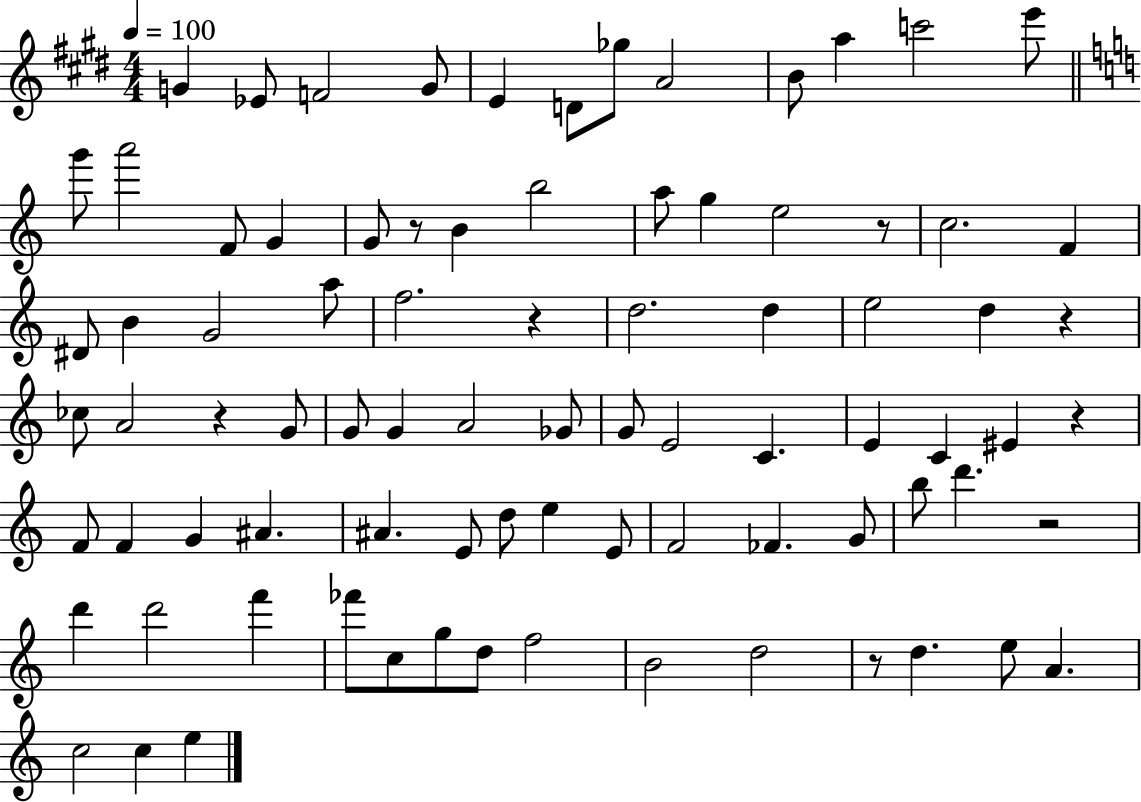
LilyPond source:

{
  \clef treble
  \numericTimeSignature
  \time 4/4
  \key e \major
  \tempo 4 = 100
  g'4 ees'8 f'2 g'8 | e'4 d'8 ges''8 a'2 | b'8 a''4 c'''2 e'''8 | \bar "||" \break \key c \major g'''8 a'''2 f'8 g'4 | g'8 r8 b'4 b''2 | a''8 g''4 e''2 r8 | c''2. f'4 | \break dis'8 b'4 g'2 a''8 | f''2. r4 | d''2. d''4 | e''2 d''4 r4 | \break ces''8 a'2 r4 g'8 | g'8 g'4 a'2 ges'8 | g'8 e'2 c'4. | e'4 c'4 eis'4 r4 | \break f'8 f'4 g'4 ais'4. | ais'4. e'8 d''8 e''4 e'8 | f'2 fes'4. g'8 | b''8 d'''4. r2 | \break d'''4 d'''2 f'''4 | fes'''8 c''8 g''8 d''8 f''2 | b'2 d''2 | r8 d''4. e''8 a'4. | \break c''2 c''4 e''4 | \bar "|."
}